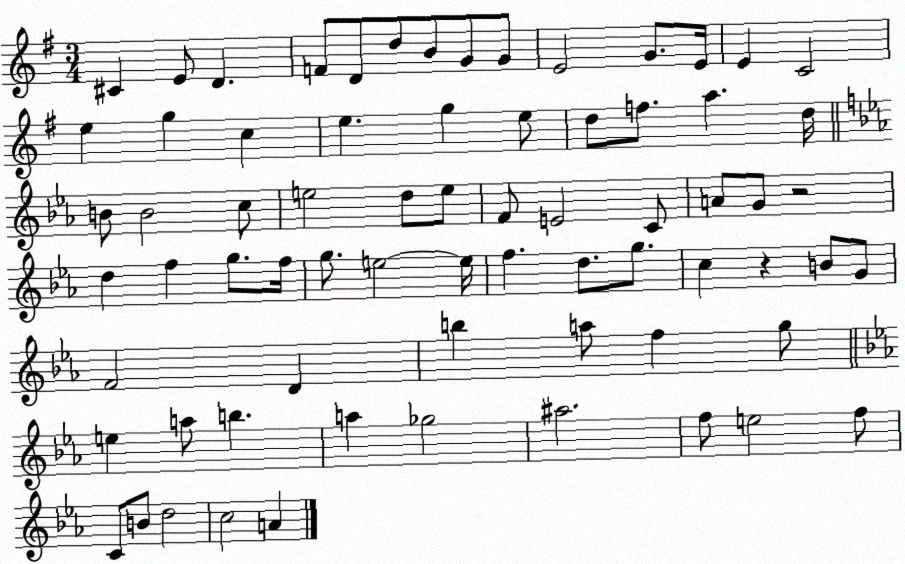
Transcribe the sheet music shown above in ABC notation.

X:1
T:
M:3/4
L:1/8
K:G
^C2 E D3 | =F D d B G G | E4 G3/2 E/2 | E2 C4 |
e2 g2 c2 | e3 g2 e | d =f3/2 a3 d/2 ||
K:Cm
=B =B4 c | =e4 d =e | F =E4 C | =A G z4 |
d2 f2 g3/2 f/2 | g3/2 =e4- =e/2 | f3 d3/2 g3/2 | c2 z2 =B G |
F4 D2 | =b2 =a f2 g ||
K:Eb
=e2 =a =b3 | =a2 _g4 | ^a6 | f =e4 f |
C =B d4 | c4 =A2 |]